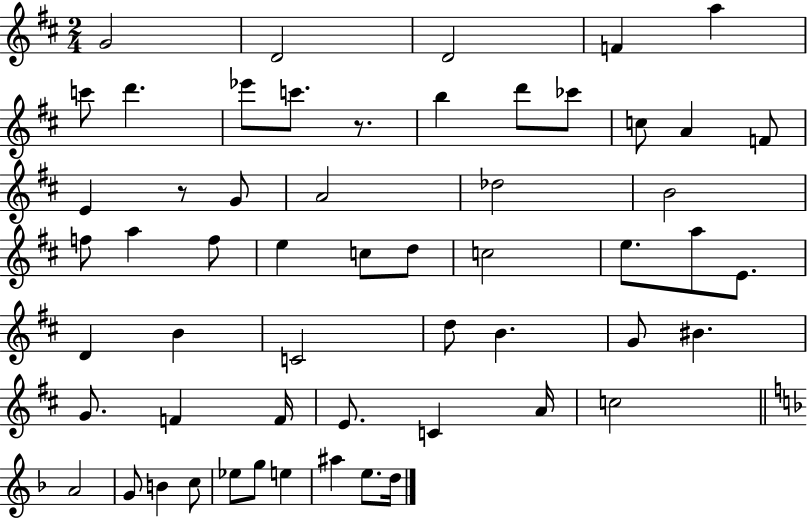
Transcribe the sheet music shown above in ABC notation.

X:1
T:
M:2/4
L:1/8
K:D
G4 | D4 | D4 | =F2 a2 |
=c' d'3 | _e' =c'3/2 z3/2 | b2 d' _c' | =c A2 =F |
E2 z G | A4 | _d4 | B4 |
=f a2 =f | e2 =c d | =c4 | e3/2 a E3/2 |
D2 B2 | =C4 | d B3 | G ^B3 |
G3/2 =F2 =F/2 | E3/2 =C2 A/2 | =c4 ||
K:F
A4 | G =B2 c | _e g =e2 | ^a2 e3/2 d/2 |]